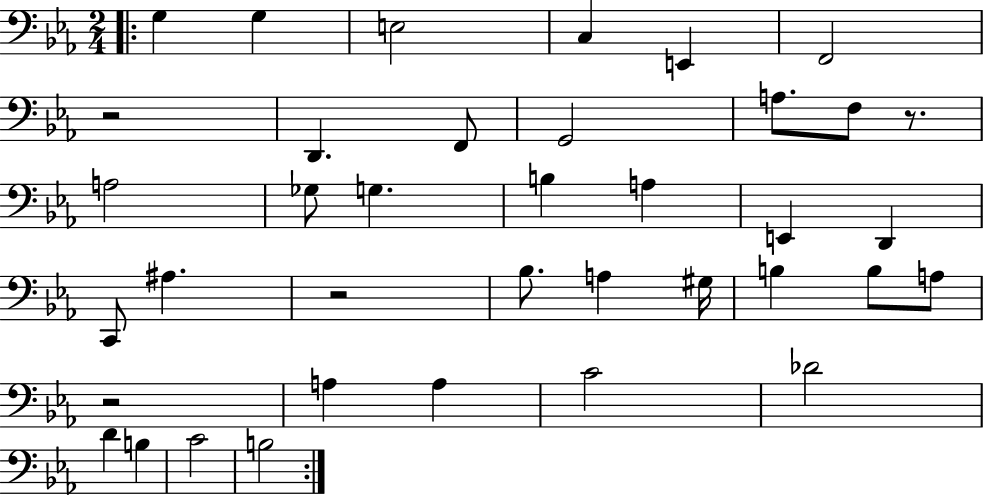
{
  \clef bass
  \numericTimeSignature
  \time 2/4
  \key ees \major
  \repeat volta 2 { \bar ".|:" g4 g4 | e2 | c4 e,4 | f,2 | \break r2 | d,4. f,8 | g,2 | a8. f8 r8. | \break a2 | ges8 g4. | b4 a4 | e,4 d,4 | \break c,8 ais4. | r2 | bes8. a4 gis16 | b4 b8 a8 | \break r2 | a4 a4 | c'2 | des'2 | \break d'4 b4 | c'2 | b2 | }
}